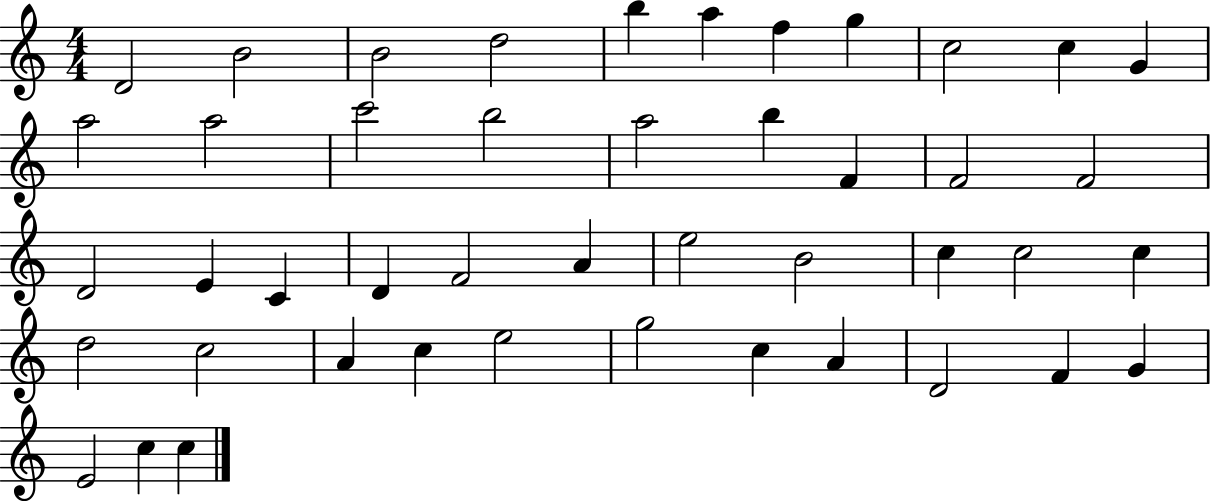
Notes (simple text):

D4/h B4/h B4/h D5/h B5/q A5/q F5/q G5/q C5/h C5/q G4/q A5/h A5/h C6/h B5/h A5/h B5/q F4/q F4/h F4/h D4/h E4/q C4/q D4/q F4/h A4/q E5/h B4/h C5/q C5/h C5/q D5/h C5/h A4/q C5/q E5/h G5/h C5/q A4/q D4/h F4/q G4/q E4/h C5/q C5/q